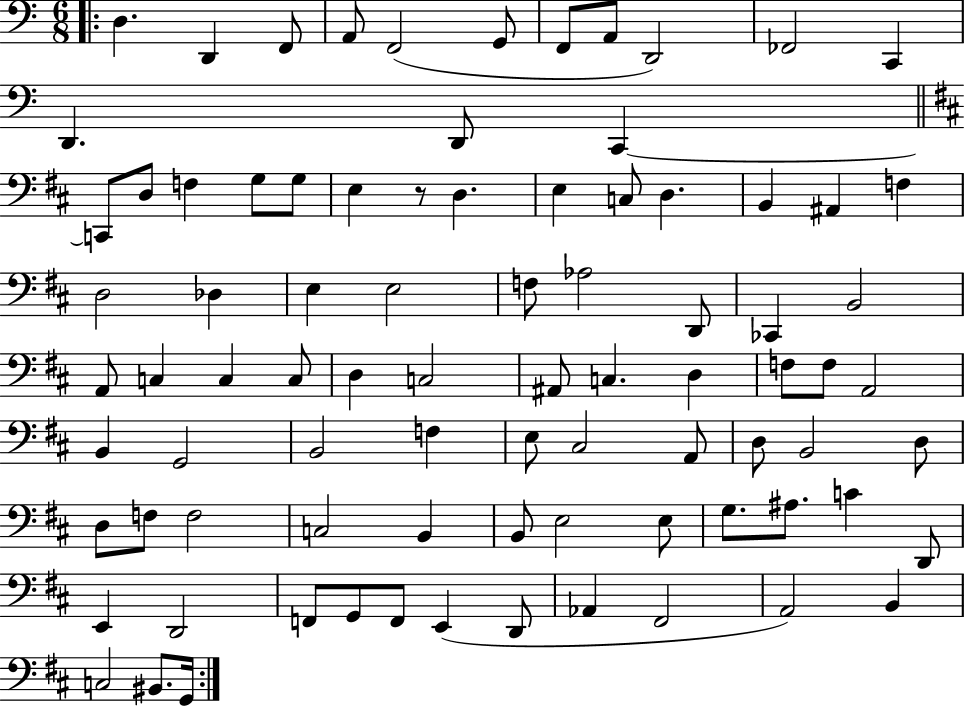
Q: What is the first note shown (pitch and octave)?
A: D3